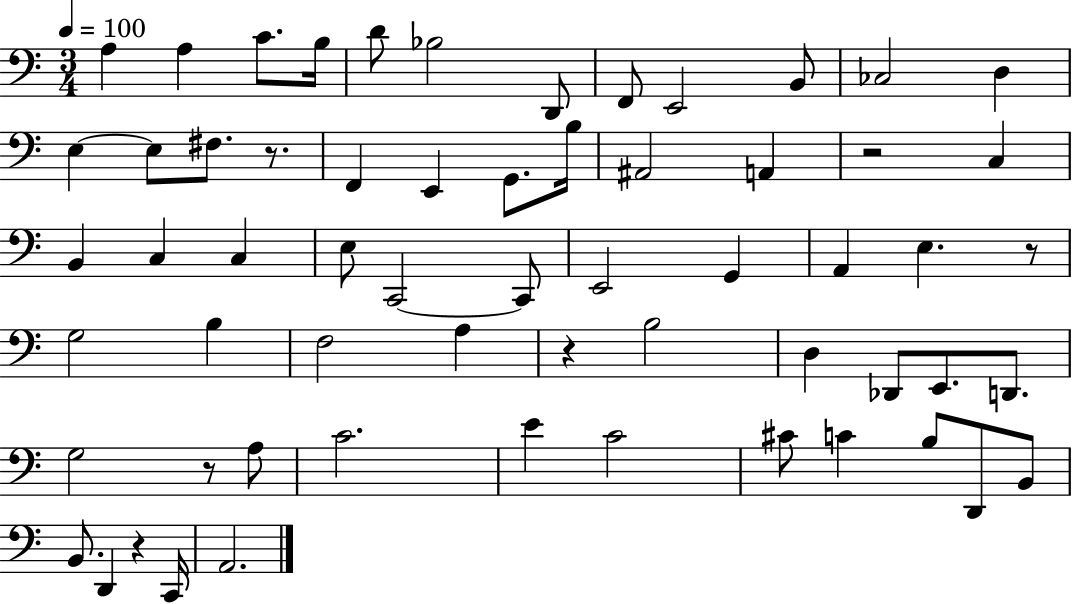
A3/q A3/q C4/e. B3/s D4/e Bb3/h D2/e F2/e E2/h B2/e Cb3/h D3/q E3/q E3/e F#3/e. R/e. F2/q E2/q G2/e. B3/s A#2/h A2/q R/h C3/q B2/q C3/q C3/q E3/e C2/h C2/e E2/h G2/q A2/q E3/q. R/e G3/h B3/q F3/h A3/q R/q B3/h D3/q Db2/e E2/e. D2/e. G3/h R/e A3/e C4/h. E4/q C4/h C#4/e C4/q B3/e D2/e B2/e B2/e. D2/q R/q C2/s A2/h.